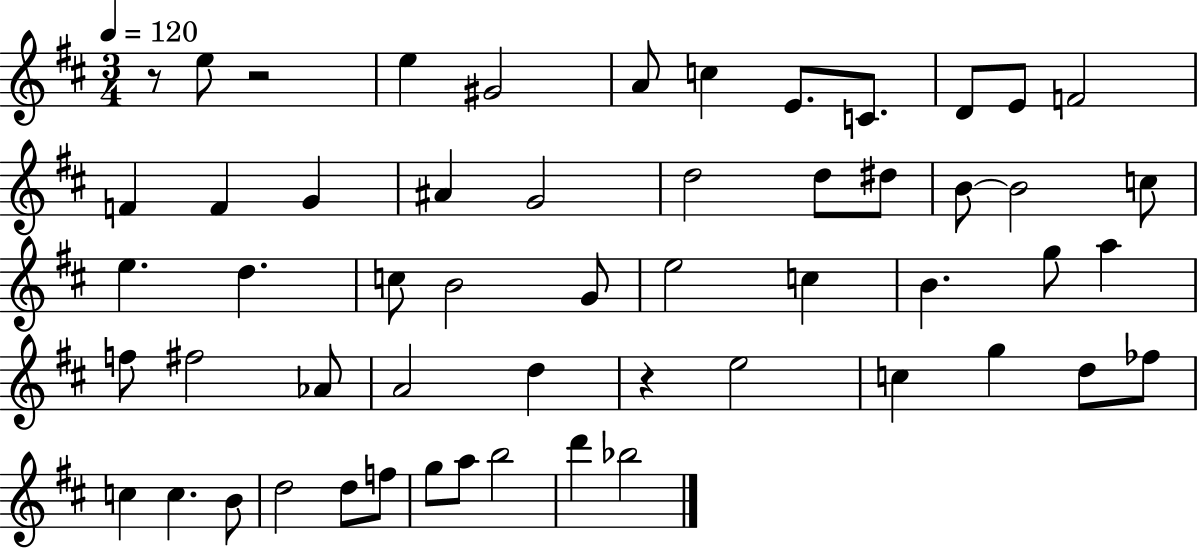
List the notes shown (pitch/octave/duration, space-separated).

R/e E5/e R/h E5/q G#4/h A4/e C5/q E4/e. C4/e. D4/e E4/e F4/h F4/q F4/q G4/q A#4/q G4/h D5/h D5/e D#5/e B4/e B4/h C5/e E5/q. D5/q. C5/e B4/h G4/e E5/h C5/q B4/q. G5/e A5/q F5/e F#5/h Ab4/e A4/h D5/q R/q E5/h C5/q G5/q D5/e Fb5/e C5/q C5/q. B4/e D5/h D5/e F5/e G5/e A5/e B5/h D6/q Bb5/h